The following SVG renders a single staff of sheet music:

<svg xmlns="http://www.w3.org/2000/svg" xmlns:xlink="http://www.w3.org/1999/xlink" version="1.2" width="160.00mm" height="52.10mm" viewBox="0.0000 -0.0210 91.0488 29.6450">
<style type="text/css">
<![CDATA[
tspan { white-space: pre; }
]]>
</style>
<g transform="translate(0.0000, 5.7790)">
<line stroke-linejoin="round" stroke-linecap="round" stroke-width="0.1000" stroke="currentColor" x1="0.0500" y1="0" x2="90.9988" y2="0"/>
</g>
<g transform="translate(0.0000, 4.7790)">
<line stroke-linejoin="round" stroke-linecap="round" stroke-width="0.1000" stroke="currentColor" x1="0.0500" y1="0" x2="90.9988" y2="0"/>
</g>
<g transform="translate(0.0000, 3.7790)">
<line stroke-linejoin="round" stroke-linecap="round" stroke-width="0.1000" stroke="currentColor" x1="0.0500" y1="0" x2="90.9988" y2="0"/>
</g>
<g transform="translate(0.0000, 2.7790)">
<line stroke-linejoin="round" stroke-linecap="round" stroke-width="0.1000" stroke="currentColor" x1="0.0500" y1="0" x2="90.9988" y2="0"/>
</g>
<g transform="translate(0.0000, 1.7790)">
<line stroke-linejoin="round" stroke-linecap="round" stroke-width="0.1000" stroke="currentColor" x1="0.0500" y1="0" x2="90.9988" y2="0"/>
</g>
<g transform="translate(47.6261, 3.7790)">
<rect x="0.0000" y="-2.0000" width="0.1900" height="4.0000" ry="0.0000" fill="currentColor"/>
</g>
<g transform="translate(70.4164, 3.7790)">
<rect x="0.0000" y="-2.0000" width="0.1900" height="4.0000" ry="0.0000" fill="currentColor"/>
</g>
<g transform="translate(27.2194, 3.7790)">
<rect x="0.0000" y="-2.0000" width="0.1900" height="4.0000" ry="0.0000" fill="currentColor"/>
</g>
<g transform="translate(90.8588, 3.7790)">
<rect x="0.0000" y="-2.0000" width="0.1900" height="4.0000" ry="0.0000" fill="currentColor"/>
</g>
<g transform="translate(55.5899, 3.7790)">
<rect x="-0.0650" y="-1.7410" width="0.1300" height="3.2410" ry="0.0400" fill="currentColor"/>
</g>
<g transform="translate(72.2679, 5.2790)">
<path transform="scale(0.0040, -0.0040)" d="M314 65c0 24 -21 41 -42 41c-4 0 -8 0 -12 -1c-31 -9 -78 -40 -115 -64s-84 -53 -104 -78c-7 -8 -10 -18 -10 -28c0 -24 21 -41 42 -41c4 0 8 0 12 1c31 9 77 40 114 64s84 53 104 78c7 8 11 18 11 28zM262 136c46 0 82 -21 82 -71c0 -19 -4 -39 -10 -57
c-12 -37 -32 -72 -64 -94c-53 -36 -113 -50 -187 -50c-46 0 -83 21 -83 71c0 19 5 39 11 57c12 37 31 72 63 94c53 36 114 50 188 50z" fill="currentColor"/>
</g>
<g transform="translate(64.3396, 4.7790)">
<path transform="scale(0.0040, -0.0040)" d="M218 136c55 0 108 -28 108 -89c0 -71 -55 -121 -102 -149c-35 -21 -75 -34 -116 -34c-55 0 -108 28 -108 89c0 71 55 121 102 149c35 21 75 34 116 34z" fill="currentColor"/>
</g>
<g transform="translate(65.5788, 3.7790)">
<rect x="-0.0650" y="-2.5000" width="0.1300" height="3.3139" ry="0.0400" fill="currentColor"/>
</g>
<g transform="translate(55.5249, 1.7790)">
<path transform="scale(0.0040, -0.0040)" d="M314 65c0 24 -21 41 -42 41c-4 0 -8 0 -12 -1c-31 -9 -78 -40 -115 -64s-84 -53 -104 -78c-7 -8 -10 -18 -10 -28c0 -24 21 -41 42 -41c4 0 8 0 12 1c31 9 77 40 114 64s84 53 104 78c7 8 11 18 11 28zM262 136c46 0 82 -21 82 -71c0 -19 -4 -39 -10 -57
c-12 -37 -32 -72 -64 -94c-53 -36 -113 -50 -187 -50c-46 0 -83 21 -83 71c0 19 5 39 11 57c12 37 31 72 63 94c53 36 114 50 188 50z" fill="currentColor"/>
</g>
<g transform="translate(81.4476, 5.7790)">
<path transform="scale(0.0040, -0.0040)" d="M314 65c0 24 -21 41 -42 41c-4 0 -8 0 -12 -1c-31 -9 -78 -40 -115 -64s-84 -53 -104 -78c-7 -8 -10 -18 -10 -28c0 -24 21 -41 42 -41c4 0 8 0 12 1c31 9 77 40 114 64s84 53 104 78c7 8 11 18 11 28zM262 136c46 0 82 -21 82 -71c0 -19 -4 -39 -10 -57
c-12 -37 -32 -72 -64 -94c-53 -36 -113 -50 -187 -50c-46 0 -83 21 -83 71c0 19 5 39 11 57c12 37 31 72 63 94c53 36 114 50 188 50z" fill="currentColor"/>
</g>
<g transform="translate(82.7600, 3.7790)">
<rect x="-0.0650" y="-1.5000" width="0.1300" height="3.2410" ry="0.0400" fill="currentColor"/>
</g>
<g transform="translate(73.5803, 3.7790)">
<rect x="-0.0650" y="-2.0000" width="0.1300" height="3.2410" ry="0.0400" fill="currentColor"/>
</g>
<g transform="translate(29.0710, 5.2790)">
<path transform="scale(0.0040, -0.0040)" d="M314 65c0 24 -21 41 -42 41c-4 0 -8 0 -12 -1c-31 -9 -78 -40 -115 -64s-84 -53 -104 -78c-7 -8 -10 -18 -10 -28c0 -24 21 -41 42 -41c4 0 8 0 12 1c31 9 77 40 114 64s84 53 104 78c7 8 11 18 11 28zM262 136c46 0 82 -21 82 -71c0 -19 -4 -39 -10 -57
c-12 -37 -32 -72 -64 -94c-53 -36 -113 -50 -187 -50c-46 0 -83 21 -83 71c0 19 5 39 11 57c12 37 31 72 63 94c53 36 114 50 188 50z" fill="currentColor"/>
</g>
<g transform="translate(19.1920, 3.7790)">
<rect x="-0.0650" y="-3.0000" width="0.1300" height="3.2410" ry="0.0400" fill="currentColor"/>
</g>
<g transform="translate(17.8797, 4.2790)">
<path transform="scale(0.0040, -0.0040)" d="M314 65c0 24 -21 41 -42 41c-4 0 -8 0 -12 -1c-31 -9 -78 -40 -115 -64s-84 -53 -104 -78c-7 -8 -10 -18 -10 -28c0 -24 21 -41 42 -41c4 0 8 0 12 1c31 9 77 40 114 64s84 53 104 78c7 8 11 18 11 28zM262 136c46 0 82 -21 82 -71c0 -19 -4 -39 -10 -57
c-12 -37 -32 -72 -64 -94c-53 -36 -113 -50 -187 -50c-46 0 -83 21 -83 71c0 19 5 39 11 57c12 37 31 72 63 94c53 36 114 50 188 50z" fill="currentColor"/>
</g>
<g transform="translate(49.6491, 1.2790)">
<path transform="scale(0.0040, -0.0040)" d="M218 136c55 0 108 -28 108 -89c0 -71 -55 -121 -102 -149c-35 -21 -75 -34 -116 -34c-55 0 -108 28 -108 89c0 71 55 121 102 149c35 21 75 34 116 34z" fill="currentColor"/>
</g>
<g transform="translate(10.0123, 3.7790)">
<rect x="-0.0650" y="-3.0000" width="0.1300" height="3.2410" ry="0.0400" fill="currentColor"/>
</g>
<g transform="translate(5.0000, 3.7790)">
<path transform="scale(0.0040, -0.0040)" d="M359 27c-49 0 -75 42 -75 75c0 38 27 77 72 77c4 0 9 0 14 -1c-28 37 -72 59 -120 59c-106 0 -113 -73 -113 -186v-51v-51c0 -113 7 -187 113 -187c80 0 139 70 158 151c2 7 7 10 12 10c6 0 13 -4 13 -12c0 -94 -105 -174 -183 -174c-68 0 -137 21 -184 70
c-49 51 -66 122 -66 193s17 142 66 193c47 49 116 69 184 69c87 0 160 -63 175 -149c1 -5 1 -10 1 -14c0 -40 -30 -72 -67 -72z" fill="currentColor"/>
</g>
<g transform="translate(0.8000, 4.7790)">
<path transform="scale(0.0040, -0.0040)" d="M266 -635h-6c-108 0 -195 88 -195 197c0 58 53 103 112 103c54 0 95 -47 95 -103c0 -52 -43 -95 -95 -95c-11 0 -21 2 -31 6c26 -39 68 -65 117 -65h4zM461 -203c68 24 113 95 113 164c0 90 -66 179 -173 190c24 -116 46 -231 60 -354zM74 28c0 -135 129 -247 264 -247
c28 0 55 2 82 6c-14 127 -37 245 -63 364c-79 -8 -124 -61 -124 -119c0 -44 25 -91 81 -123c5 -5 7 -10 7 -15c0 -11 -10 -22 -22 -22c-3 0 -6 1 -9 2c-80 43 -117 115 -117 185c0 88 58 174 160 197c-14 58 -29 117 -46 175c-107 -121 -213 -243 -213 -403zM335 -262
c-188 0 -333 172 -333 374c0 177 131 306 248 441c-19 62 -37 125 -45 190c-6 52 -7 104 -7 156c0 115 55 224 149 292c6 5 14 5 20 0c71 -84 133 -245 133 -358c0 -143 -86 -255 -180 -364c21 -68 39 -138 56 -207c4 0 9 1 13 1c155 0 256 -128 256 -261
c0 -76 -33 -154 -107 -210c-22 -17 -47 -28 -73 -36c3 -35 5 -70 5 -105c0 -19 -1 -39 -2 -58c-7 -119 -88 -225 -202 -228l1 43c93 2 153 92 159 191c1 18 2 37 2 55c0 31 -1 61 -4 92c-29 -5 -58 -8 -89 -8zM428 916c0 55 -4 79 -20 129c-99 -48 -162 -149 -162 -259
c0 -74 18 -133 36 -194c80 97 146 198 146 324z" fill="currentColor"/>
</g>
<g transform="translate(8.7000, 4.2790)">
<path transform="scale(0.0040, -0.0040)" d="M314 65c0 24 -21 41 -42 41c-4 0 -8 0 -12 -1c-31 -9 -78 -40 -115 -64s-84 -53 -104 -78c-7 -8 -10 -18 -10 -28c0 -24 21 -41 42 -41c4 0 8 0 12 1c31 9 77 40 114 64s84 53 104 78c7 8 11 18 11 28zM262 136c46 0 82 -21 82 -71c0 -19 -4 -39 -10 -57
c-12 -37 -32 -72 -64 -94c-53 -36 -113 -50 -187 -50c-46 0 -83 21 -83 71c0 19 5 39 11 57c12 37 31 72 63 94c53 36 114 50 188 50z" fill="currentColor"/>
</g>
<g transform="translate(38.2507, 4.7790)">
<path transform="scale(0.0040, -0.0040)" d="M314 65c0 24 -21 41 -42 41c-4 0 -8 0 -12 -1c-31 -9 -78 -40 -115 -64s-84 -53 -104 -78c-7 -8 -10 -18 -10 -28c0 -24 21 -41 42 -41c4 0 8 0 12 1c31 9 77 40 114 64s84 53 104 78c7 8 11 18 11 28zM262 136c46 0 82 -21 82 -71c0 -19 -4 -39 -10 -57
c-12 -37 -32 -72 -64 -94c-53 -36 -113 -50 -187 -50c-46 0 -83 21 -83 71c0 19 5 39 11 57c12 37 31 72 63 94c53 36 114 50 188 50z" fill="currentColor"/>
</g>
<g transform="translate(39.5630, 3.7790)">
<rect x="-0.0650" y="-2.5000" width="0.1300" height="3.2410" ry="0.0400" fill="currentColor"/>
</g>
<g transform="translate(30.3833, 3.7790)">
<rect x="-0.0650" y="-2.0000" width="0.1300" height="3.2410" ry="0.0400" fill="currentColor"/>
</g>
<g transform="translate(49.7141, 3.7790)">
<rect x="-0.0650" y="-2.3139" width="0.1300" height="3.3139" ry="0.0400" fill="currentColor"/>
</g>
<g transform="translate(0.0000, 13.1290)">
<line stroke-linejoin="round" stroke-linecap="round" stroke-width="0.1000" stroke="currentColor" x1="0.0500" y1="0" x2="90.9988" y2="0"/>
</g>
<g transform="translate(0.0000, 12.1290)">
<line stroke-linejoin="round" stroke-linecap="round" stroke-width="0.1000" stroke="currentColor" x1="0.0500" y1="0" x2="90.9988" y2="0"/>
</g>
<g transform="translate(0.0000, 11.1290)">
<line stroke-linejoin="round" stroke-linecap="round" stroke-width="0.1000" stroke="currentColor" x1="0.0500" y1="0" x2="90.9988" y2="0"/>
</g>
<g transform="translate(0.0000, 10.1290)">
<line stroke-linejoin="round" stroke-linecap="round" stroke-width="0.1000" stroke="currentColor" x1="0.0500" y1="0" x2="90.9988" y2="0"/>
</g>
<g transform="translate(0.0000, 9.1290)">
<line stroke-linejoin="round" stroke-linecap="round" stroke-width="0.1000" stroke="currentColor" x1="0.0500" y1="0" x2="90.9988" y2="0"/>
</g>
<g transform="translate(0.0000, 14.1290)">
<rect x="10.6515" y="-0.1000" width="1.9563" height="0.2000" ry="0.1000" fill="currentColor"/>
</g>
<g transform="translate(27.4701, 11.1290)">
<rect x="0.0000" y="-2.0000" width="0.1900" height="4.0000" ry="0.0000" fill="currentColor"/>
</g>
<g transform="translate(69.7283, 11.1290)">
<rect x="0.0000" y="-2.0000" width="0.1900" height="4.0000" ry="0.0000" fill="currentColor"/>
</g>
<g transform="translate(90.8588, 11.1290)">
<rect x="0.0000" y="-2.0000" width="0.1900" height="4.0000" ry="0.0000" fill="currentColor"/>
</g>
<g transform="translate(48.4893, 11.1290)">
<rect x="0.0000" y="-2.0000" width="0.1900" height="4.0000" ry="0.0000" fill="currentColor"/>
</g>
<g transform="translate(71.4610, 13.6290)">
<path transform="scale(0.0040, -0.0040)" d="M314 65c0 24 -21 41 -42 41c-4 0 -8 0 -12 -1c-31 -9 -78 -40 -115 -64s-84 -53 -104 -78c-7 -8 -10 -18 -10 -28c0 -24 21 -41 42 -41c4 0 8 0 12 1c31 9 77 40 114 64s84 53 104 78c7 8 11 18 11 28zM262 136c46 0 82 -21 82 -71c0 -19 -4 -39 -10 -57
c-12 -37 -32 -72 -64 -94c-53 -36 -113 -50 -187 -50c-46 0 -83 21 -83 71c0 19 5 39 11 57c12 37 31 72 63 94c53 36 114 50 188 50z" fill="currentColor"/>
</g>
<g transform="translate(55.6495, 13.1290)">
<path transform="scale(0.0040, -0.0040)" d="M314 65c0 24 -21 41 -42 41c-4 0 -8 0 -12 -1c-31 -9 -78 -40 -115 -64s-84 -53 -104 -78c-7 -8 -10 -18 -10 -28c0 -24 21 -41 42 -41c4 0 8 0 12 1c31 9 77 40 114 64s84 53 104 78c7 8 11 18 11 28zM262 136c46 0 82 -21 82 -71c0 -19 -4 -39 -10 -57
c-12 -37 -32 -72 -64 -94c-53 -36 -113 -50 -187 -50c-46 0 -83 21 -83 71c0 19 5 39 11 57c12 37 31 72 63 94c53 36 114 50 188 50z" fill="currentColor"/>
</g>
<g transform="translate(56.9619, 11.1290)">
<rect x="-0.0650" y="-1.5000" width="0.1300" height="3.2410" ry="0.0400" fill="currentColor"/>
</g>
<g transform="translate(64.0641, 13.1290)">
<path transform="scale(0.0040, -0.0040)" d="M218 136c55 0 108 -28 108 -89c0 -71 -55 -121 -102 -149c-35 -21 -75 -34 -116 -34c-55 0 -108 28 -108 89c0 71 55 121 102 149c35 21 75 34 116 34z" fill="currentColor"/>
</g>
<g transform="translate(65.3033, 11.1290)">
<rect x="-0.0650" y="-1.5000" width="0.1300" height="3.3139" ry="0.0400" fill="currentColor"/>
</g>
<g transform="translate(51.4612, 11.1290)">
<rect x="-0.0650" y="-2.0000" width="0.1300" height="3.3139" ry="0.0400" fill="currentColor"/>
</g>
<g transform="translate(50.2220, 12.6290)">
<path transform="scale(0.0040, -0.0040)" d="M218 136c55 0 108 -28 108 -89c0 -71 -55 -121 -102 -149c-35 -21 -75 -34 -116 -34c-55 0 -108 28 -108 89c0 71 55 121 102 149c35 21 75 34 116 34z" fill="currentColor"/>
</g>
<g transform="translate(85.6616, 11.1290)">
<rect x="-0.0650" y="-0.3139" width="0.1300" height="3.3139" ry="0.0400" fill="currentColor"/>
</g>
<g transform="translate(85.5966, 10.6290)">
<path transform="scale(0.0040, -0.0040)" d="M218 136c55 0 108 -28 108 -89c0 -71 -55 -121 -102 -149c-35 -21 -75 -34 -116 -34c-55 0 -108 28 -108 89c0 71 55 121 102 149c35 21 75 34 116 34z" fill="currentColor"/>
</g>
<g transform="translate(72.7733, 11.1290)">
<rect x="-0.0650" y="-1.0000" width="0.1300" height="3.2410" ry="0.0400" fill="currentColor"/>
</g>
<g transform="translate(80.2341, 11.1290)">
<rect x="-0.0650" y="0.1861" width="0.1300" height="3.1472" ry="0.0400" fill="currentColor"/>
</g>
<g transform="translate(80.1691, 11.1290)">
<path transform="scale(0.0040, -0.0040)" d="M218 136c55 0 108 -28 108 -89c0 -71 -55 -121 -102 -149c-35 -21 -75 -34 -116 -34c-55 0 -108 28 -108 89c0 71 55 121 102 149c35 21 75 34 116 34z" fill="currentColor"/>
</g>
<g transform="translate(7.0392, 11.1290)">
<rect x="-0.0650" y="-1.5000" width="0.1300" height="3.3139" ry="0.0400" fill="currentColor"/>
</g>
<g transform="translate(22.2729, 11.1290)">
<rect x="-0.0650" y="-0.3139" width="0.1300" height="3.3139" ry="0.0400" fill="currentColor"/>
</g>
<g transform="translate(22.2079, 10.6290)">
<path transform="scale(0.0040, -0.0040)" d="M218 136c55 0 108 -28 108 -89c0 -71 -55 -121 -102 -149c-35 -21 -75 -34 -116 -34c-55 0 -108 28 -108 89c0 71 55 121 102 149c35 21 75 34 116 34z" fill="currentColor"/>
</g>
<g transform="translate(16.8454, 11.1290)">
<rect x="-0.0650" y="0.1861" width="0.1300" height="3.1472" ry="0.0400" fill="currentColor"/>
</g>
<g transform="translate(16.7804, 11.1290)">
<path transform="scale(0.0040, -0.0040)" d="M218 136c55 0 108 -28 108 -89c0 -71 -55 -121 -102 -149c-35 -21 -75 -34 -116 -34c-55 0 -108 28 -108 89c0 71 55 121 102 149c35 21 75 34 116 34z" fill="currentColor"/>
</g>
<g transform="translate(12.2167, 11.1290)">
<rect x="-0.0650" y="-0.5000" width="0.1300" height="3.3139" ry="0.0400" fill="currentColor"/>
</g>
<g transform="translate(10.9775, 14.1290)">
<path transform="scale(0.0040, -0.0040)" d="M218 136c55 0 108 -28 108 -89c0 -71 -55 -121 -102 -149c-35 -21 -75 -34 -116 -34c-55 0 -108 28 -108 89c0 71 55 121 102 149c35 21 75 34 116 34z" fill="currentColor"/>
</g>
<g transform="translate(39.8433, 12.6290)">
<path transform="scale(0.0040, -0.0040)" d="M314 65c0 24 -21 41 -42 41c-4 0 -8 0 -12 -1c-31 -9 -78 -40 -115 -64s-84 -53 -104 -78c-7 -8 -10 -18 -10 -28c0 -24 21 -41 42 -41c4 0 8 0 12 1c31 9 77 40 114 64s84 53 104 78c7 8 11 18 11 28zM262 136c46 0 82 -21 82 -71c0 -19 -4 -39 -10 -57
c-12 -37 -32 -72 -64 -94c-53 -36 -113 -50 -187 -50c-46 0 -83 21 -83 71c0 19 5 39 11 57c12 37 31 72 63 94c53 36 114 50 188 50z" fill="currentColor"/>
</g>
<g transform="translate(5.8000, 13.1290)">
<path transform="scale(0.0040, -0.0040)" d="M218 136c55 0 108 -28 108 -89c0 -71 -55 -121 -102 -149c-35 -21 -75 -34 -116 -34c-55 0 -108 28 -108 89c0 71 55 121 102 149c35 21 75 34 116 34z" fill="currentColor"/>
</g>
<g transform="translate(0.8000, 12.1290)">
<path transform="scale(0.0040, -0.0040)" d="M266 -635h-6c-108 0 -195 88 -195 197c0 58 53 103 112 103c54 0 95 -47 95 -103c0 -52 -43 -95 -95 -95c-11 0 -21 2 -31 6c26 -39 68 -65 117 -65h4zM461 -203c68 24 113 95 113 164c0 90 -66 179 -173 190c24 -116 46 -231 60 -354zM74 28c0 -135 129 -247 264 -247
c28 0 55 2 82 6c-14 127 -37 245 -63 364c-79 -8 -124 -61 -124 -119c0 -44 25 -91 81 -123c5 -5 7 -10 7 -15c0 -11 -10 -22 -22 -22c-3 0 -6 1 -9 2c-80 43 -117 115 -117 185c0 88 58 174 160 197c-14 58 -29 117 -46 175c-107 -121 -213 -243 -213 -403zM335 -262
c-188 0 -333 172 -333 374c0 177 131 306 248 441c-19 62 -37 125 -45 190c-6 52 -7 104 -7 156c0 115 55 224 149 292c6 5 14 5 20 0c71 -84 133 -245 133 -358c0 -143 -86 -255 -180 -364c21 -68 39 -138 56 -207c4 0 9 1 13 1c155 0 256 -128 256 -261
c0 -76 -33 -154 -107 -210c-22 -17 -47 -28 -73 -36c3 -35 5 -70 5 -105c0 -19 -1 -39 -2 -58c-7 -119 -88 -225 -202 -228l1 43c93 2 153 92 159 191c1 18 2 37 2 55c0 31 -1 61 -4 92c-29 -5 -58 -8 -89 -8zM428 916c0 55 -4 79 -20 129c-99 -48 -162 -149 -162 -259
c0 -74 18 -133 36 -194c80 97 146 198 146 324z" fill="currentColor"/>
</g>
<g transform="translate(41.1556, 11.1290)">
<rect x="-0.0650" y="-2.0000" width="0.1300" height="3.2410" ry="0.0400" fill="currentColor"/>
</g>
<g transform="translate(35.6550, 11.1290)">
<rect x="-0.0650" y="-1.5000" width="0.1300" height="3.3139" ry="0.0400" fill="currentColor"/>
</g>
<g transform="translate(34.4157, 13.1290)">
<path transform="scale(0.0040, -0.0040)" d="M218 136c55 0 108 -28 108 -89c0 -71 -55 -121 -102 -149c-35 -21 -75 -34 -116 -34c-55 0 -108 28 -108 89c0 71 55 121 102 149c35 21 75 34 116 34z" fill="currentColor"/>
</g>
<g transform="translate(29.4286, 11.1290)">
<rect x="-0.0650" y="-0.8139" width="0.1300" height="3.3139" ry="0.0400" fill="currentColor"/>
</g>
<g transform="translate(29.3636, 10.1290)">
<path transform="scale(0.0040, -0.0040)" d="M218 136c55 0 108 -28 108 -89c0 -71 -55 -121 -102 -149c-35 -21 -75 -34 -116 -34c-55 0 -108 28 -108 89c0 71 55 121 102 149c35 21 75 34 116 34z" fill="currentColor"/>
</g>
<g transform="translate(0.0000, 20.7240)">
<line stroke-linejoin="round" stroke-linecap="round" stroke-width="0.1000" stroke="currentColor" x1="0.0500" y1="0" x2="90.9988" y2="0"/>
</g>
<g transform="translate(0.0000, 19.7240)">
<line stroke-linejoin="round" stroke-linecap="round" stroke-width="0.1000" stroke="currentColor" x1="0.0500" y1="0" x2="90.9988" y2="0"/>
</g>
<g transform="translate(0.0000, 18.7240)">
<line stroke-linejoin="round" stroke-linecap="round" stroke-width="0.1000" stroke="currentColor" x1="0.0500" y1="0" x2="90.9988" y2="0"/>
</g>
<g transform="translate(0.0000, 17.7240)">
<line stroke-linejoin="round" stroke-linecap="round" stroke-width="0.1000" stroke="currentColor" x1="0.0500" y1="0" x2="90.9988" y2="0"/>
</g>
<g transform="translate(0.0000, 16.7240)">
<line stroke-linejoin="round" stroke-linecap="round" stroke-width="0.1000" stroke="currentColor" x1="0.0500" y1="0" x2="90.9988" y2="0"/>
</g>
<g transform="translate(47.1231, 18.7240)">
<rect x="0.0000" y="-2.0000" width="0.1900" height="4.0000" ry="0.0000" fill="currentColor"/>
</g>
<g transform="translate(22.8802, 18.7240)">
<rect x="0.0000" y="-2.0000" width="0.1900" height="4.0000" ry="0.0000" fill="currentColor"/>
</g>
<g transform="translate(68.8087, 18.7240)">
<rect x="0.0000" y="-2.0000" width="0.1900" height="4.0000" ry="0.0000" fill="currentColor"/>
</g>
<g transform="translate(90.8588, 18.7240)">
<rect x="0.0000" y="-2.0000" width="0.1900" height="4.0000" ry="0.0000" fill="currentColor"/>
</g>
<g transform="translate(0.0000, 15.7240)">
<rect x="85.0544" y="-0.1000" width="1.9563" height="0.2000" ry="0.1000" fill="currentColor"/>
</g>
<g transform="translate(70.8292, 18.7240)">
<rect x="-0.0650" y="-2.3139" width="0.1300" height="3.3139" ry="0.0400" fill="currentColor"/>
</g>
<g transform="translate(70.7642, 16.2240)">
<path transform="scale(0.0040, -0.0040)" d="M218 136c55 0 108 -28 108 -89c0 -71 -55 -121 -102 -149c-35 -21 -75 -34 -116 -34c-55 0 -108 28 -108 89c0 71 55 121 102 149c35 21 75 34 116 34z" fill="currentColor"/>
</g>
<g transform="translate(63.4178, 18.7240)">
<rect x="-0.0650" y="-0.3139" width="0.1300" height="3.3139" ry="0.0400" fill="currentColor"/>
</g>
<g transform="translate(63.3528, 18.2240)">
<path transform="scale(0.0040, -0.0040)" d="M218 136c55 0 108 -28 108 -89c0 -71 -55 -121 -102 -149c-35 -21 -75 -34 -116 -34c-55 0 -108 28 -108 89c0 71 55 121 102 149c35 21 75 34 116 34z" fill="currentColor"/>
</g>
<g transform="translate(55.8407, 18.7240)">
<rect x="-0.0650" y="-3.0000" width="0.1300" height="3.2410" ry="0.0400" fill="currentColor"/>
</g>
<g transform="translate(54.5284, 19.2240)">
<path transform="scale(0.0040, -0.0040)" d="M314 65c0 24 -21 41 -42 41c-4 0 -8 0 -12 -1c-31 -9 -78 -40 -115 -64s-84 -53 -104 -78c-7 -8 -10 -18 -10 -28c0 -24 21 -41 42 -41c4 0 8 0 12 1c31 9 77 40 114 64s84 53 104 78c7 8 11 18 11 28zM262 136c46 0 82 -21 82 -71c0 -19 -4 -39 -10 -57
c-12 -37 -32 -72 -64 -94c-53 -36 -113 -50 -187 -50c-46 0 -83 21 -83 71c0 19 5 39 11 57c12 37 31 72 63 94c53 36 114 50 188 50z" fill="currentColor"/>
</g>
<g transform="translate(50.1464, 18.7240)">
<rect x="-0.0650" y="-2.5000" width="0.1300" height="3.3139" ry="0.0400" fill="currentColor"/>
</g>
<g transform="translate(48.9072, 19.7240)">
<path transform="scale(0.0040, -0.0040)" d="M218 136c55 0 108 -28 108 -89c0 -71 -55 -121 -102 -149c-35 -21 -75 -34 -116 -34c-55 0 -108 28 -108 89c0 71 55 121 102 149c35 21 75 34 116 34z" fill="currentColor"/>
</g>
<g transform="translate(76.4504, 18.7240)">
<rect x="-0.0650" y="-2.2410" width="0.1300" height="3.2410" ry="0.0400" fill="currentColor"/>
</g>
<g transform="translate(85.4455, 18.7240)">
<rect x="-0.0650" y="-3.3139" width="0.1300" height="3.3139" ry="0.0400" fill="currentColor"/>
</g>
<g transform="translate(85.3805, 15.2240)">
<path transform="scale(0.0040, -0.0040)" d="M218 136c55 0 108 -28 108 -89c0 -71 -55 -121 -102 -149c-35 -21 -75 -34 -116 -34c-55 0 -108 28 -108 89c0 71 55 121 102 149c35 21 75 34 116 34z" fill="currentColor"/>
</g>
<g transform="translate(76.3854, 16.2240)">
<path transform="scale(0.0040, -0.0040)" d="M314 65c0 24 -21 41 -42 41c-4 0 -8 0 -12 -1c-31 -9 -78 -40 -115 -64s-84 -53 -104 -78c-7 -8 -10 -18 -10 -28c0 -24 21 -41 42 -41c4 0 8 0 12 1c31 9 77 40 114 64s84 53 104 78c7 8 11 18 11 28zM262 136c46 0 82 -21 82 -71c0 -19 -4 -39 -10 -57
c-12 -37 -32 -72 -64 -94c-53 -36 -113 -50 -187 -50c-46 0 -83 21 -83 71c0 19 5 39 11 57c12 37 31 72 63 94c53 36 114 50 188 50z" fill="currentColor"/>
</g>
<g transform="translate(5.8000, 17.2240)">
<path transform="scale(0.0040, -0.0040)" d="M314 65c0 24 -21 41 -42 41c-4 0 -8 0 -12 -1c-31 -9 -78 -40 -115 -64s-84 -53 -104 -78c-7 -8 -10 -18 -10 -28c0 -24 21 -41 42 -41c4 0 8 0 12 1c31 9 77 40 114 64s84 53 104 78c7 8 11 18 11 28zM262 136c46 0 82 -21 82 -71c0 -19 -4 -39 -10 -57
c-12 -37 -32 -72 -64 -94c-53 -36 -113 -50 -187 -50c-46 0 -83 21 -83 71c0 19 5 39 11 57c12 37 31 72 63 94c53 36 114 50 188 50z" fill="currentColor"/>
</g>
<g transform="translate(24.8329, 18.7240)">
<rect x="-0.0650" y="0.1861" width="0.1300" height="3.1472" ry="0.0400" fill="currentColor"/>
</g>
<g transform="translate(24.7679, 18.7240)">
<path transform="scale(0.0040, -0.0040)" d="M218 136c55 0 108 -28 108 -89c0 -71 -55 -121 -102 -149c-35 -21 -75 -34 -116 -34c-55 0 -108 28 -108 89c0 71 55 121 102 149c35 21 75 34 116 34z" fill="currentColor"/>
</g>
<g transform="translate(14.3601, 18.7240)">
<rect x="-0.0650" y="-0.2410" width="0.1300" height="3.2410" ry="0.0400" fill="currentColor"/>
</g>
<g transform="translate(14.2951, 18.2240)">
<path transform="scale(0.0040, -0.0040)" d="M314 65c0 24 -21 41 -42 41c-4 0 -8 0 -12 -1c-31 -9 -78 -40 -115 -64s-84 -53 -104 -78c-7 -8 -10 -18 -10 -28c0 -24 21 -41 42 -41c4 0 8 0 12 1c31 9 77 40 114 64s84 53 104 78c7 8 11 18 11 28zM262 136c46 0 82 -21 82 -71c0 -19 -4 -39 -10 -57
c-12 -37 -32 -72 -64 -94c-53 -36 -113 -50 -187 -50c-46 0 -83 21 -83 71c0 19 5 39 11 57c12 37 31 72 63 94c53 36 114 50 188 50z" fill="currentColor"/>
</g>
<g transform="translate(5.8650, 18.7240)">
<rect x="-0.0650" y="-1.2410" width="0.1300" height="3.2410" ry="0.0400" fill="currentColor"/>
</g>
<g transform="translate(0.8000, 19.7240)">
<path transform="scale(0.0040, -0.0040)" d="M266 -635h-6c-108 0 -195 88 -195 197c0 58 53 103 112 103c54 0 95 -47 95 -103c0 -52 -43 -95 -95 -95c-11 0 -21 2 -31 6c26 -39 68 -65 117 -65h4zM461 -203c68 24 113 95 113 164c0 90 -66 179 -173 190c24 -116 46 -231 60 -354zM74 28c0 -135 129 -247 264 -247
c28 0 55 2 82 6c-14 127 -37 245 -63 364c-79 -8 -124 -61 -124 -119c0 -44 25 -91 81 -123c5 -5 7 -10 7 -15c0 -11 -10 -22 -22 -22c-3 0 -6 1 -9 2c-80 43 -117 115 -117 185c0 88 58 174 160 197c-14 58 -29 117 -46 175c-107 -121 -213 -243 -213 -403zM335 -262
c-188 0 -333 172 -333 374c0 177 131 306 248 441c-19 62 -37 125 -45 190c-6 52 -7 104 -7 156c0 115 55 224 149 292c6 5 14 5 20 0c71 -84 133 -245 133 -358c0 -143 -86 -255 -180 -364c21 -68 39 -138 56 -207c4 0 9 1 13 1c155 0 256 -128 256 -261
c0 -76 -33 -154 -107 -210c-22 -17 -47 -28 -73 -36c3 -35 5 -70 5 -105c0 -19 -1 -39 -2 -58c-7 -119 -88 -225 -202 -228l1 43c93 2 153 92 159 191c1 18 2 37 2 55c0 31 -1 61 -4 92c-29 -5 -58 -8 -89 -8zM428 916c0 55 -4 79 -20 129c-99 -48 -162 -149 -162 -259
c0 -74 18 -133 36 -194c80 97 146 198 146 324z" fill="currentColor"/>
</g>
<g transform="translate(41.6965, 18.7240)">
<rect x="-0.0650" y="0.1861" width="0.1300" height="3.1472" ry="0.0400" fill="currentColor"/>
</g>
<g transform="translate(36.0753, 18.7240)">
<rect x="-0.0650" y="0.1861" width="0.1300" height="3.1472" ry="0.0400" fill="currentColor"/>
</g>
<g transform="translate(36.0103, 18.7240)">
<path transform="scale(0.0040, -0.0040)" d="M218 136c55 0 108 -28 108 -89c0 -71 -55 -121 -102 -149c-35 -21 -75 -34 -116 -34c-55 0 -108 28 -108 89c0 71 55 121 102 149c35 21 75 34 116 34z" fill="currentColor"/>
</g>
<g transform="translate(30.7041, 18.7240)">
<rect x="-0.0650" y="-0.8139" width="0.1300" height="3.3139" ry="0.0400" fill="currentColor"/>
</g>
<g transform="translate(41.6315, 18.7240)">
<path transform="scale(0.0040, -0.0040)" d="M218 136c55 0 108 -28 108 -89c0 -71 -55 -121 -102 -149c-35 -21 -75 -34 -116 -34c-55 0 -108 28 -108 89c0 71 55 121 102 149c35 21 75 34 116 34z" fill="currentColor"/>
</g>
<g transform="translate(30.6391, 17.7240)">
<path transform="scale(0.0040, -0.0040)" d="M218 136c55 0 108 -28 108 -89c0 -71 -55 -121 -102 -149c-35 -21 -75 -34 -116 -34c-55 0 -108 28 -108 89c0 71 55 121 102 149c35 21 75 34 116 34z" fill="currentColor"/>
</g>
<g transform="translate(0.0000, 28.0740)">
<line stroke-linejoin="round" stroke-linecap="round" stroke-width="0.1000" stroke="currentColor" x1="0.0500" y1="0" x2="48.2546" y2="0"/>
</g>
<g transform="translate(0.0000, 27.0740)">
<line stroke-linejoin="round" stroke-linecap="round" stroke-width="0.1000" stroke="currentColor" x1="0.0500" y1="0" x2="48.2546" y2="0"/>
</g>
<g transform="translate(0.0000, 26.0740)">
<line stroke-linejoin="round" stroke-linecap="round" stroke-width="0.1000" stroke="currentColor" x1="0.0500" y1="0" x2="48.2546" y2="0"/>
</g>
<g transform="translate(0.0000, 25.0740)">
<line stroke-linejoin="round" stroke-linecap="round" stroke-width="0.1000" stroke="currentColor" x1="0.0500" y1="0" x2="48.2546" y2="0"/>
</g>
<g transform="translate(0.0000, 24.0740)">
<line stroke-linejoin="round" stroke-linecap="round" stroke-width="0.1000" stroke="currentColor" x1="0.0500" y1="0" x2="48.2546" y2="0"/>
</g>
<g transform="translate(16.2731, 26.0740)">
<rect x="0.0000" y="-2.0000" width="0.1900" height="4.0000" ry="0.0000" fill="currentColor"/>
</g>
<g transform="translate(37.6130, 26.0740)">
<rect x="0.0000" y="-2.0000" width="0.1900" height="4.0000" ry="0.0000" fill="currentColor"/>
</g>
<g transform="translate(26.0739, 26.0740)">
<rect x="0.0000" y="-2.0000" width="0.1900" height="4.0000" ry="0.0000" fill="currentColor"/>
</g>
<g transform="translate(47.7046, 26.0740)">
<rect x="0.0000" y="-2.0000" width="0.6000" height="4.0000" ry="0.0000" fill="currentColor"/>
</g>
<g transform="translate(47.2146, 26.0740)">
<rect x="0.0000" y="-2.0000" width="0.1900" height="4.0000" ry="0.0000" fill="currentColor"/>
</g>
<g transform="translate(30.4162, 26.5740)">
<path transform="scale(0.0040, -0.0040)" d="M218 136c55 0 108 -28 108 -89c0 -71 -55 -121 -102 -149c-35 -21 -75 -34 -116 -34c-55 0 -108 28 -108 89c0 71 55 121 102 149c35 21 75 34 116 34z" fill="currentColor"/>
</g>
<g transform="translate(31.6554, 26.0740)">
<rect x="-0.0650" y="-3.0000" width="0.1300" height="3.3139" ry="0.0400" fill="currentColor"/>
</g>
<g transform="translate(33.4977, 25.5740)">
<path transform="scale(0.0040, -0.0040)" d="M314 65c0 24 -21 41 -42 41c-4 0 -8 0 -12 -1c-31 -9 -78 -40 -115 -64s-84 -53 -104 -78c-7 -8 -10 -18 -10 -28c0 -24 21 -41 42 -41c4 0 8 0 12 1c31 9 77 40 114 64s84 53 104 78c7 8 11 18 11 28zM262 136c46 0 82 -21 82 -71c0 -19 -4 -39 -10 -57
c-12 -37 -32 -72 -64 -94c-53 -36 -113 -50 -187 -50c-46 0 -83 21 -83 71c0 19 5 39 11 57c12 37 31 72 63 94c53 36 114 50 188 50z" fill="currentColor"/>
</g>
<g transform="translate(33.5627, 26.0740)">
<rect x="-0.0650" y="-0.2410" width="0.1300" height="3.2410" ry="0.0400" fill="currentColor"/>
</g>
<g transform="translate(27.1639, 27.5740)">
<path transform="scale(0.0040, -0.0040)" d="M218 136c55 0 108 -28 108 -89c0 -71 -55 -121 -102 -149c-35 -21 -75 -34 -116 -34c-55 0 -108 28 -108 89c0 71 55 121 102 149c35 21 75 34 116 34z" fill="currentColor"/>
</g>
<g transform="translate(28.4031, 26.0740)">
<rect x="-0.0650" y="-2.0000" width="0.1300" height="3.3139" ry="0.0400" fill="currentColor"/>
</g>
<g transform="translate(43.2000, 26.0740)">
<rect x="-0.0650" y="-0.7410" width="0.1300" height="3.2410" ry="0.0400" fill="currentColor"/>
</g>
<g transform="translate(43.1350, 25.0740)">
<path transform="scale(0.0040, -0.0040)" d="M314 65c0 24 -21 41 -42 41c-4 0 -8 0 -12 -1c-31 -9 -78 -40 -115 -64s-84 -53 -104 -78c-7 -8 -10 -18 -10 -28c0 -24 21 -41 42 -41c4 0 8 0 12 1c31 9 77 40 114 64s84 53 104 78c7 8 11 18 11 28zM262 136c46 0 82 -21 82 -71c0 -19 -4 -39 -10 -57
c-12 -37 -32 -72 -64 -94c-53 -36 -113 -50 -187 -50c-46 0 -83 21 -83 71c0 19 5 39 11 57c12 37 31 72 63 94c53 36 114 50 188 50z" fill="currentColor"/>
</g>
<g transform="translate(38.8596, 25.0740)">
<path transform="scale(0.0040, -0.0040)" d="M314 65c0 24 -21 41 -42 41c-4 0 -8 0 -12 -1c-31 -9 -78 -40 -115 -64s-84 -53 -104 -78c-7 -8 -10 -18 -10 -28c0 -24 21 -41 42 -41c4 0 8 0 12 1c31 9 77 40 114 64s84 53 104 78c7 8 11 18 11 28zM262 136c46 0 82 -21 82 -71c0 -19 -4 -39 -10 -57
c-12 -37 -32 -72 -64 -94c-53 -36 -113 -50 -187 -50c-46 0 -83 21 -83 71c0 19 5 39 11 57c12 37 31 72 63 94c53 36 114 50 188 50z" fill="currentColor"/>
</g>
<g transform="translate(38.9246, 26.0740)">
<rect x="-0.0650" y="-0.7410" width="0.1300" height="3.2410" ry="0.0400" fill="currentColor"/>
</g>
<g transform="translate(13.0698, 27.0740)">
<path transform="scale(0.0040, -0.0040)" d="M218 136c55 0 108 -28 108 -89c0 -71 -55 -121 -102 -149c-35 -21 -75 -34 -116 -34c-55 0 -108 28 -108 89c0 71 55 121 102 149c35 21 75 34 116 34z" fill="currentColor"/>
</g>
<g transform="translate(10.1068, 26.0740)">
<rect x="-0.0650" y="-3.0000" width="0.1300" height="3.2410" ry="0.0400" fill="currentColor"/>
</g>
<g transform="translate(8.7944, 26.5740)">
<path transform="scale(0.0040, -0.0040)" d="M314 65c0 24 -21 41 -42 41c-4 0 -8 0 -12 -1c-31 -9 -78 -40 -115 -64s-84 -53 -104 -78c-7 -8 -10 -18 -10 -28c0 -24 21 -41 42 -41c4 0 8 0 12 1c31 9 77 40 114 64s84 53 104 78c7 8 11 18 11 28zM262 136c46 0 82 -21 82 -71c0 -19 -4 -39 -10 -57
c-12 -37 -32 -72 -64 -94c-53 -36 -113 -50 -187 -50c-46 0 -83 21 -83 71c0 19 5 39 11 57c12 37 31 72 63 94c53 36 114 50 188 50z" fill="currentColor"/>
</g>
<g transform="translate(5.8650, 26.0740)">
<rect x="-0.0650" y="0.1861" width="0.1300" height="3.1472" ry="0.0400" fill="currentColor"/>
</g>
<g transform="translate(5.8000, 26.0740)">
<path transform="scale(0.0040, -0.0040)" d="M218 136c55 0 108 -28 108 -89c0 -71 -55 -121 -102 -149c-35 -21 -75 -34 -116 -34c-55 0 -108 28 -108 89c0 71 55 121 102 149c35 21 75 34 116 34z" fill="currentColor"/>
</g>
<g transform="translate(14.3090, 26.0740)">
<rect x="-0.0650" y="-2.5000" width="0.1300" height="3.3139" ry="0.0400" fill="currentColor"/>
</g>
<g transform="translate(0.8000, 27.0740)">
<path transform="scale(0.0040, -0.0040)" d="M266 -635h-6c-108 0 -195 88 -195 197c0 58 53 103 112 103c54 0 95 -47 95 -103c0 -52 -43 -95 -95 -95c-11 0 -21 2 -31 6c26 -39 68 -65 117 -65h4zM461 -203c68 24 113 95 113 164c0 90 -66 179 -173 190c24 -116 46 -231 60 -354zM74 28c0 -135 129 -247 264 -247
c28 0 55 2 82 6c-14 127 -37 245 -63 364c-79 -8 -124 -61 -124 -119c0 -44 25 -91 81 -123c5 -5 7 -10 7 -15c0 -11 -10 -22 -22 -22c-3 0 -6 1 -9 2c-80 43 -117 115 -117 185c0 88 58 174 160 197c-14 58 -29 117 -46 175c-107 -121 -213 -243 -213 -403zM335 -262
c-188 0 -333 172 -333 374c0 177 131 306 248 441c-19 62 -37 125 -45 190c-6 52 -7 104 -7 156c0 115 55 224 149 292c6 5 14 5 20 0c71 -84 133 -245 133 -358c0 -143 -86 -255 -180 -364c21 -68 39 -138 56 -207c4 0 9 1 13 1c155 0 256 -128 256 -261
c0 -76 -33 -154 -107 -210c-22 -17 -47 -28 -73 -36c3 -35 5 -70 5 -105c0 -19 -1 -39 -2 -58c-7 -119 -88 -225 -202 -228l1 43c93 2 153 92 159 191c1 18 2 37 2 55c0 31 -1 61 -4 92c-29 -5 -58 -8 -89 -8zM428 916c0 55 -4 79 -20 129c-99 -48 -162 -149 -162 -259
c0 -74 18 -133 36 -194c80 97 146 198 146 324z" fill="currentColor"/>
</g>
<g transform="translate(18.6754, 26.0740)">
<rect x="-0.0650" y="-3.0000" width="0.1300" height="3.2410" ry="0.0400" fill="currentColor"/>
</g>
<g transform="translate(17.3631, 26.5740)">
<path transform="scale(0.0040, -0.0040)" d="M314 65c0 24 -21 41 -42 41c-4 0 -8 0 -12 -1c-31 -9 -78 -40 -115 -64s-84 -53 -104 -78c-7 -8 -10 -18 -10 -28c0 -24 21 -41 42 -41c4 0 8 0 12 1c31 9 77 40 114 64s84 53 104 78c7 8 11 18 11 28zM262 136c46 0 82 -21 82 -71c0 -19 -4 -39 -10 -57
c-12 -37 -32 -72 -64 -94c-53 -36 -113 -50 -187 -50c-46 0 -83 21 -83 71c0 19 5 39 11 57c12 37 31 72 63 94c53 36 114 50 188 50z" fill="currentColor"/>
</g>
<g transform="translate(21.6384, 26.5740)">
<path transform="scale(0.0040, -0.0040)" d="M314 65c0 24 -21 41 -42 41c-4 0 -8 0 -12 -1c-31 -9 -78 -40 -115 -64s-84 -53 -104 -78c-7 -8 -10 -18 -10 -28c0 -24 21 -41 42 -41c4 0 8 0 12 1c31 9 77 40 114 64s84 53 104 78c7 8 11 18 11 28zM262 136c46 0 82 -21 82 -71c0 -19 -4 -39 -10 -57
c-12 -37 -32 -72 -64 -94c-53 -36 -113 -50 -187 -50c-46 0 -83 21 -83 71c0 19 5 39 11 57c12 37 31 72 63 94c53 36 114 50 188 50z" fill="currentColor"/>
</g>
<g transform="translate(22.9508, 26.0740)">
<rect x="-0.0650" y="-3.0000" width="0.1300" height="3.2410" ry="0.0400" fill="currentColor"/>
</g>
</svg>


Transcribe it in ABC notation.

X:1
T:
M:C
L:1/8
K:C
A4 A4 | F4 G4 | g2 f4 G2 | F4 E4 |
E2 C2 B2 c2 | d2 E2 F4 | F2 E4 E2 | D4 B2 c2 |
e4 c4 | B2 d2 B2 B2 | G2 A4 c2 | g2 g4 b2 |
B2 A4 G2 | A4 A4 | F2 A2 c4 | d4 d4 |]